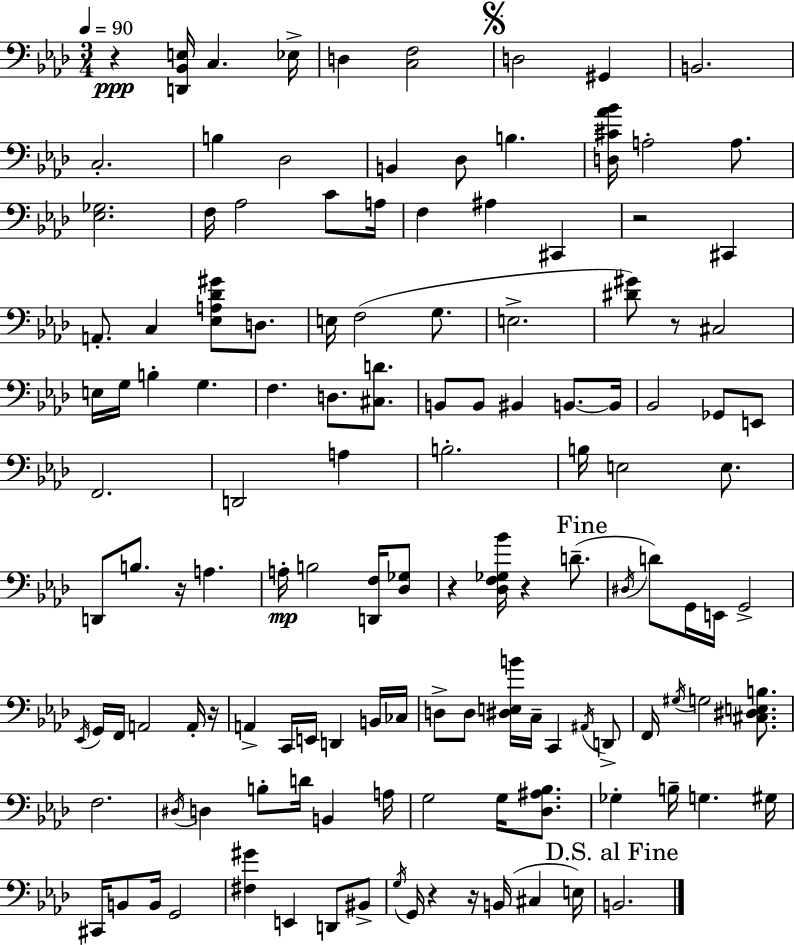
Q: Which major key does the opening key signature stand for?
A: Ab major